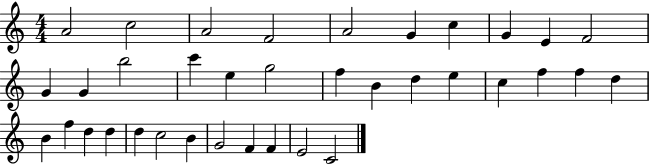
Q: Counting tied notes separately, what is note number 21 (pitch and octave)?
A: C5